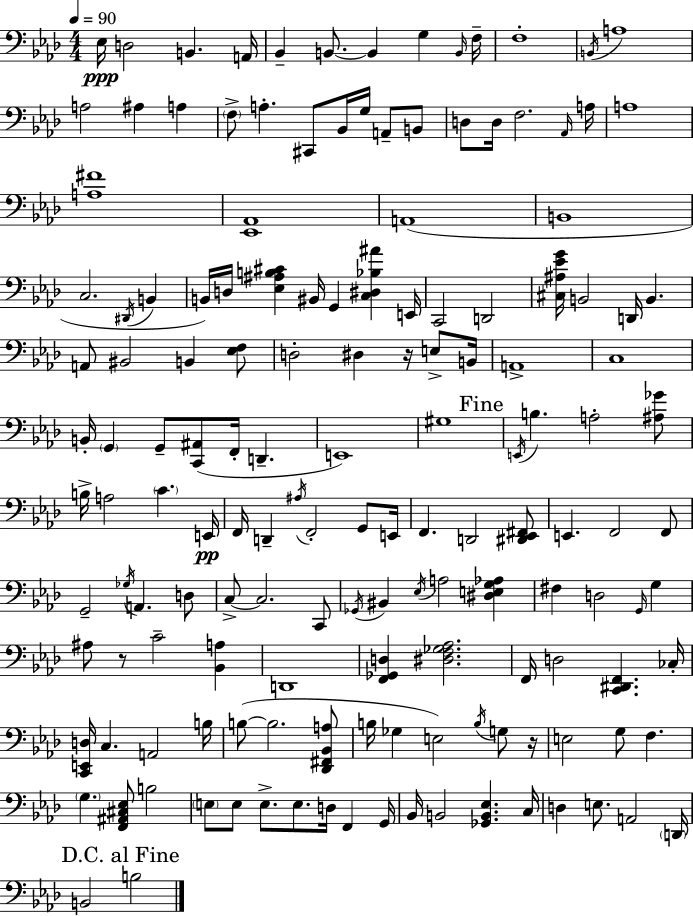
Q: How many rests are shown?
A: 3